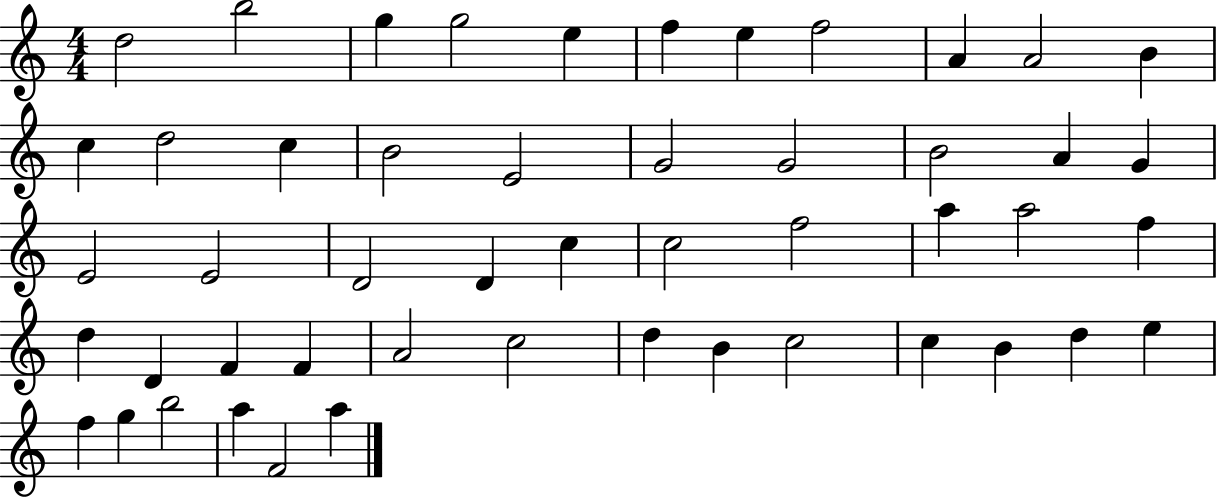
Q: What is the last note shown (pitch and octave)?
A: A5